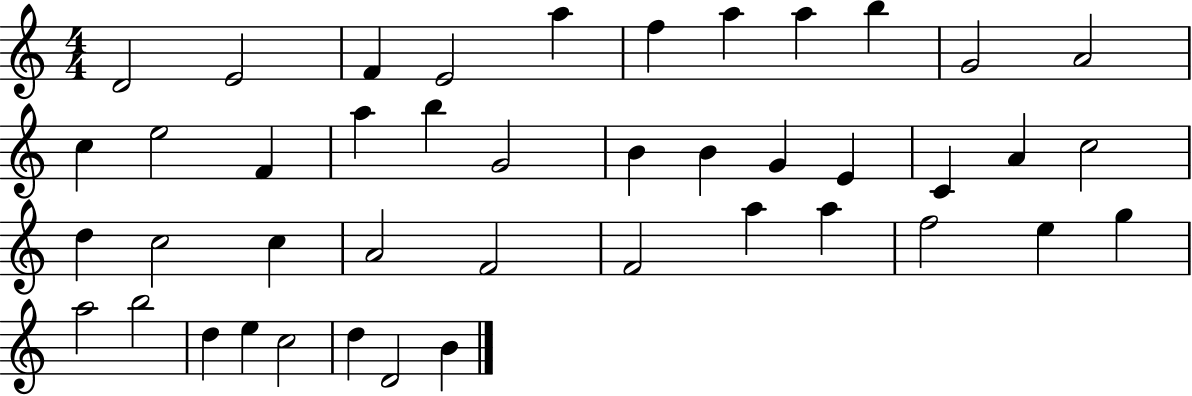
D4/h E4/h F4/q E4/h A5/q F5/q A5/q A5/q B5/q G4/h A4/h C5/q E5/h F4/q A5/q B5/q G4/h B4/q B4/q G4/q E4/q C4/q A4/q C5/h D5/q C5/h C5/q A4/h F4/h F4/h A5/q A5/q F5/h E5/q G5/q A5/h B5/h D5/q E5/q C5/h D5/q D4/h B4/q